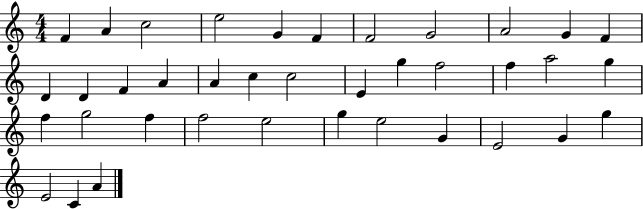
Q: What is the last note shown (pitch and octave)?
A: A4